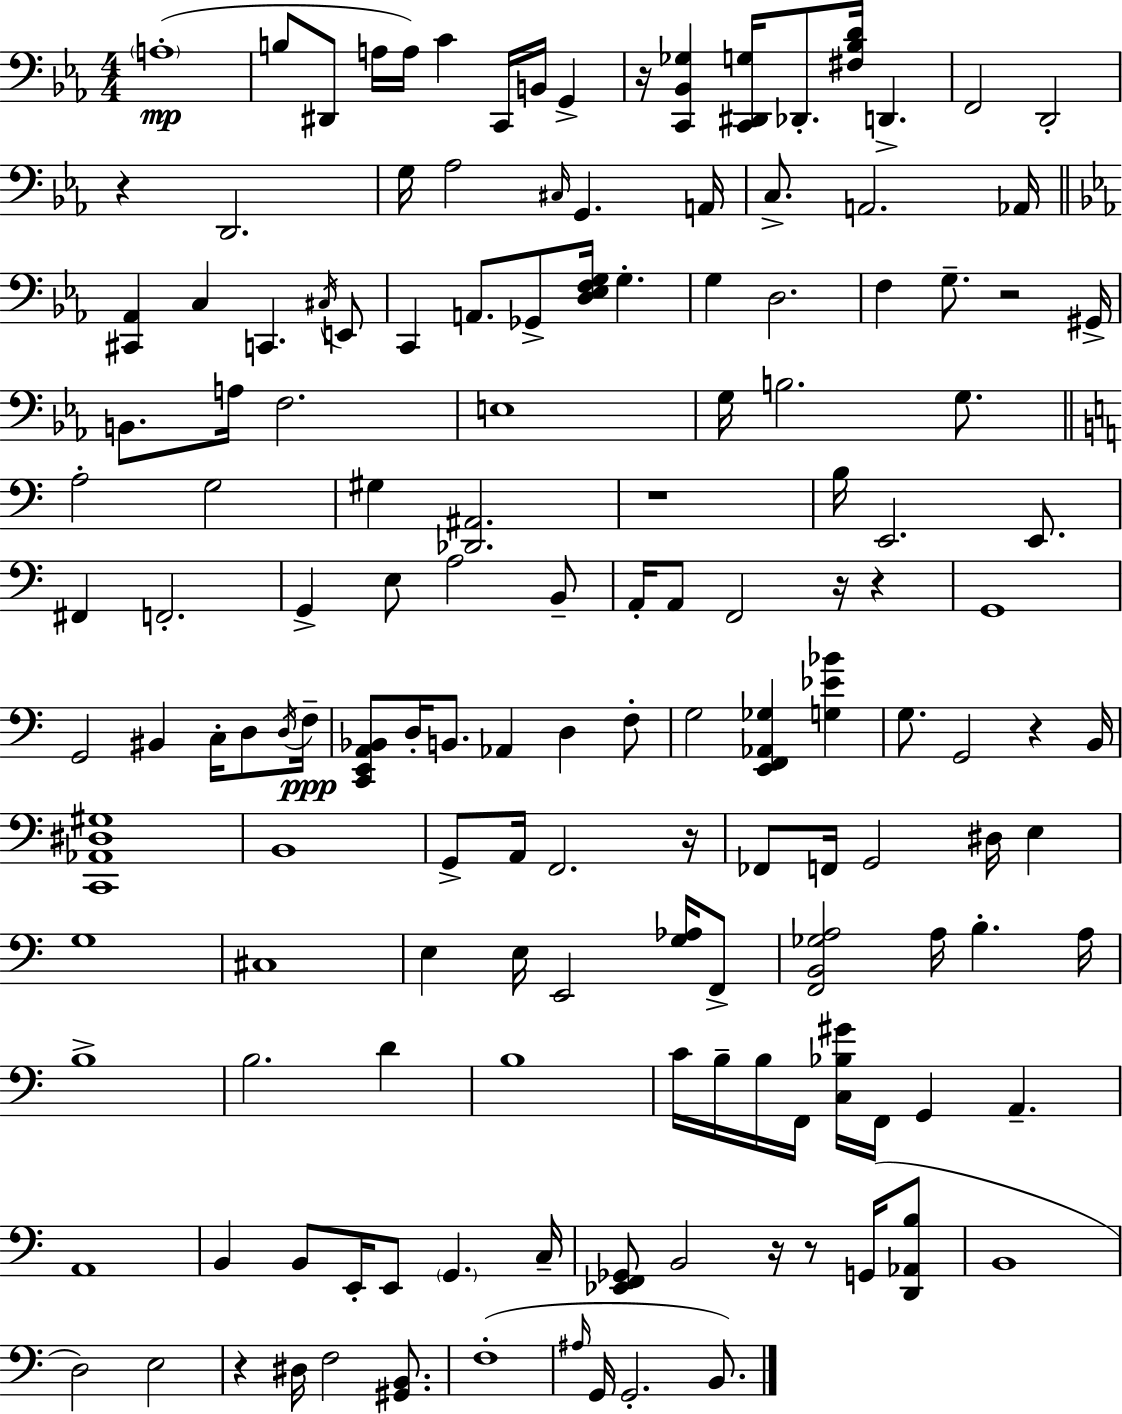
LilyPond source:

{
  \clef bass
  \numericTimeSignature
  \time 4/4
  \key ees \major
  \parenthesize a1-.(\mp | b8 dis,8 a16 a16) c'4 c,16 b,16 g,4-> | r16 <c, bes, ges>4 <c, dis, g>16 des,8.-. <fis bes d'>16 d,4.-> | f,2 d,2-. | \break r4 d,2. | g16 aes2 \grace { cis16 } g,4. a,16 | c8.-> a,2. aes,16 | \bar "||" \break \key ees \major <cis, aes,>4 c4 c,4. \acciaccatura { cis16 } e,8 | c,4 a,8. ges,8-> <d ees f g>16 g4.-. | g4 d2. | f4 g8.-- r2 gis,16-> | \break b,8. a16 f2. | e1 | g16 b2. g8. | \bar "||" \break \key a \minor a2-. g2 | gis4 <des, ais,>2. | r1 | b16 e,2. e,8. | \break fis,4 f,2.-. | g,4-> e8 a2 b,8-- | a,16-. a,8 f,2 r16 r4 | g,1 | \break g,2 bis,4 c16-. d8 \acciaccatura { d16 }\ppp f16-- | <c, e, a, bes,>8 d16-. b,8. aes,4 d4 f8-. | g2 <e, f, aes, ges>4 <g ees' bes'>4 | g8. g,2 r4 b,16 | \break <c, aes, dis gis>1 | b,1 | g,8-> a,16 f,2. r16 | fes,8 f,16 g,2 dis16 e4 | \break g1 | cis1 | e4 e16 e,2 <g aes>16 f,8-> | <f, b, ges a>2 a16 b4.-. a16 | \break b1-> | b2. d'4 | b1 | c'16 b16-- b16 f,16 <c bes gis'>16 f,16 g,4 a,4.-- | \break a,1 | b,4 b,8 e,16-. e,8 \parenthesize g,4. c16-- | <ees, f, ges,>8 b,2 r16 r8 g,16( <d, aes, b>8 | b,1 | \break d2) e2 | r4 dis16 f2 <gis, b,>8. | f1-.( | \grace { ais16 } g,16 g,2.-. b,8.) | \break \bar "|."
}